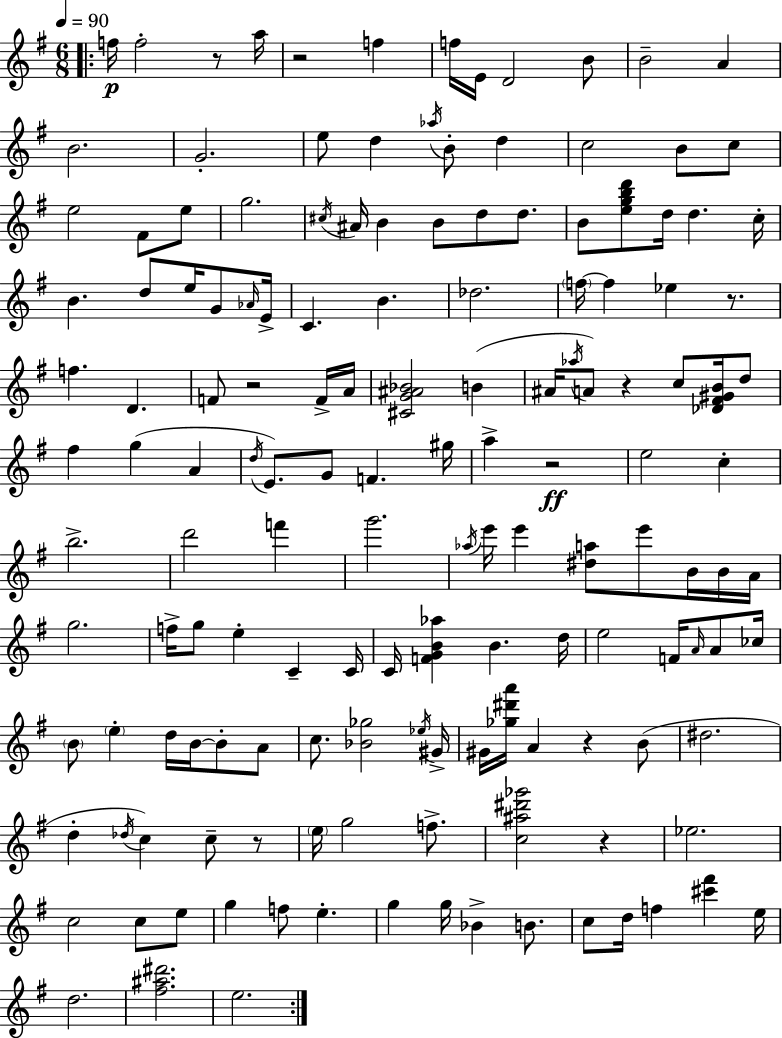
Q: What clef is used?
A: treble